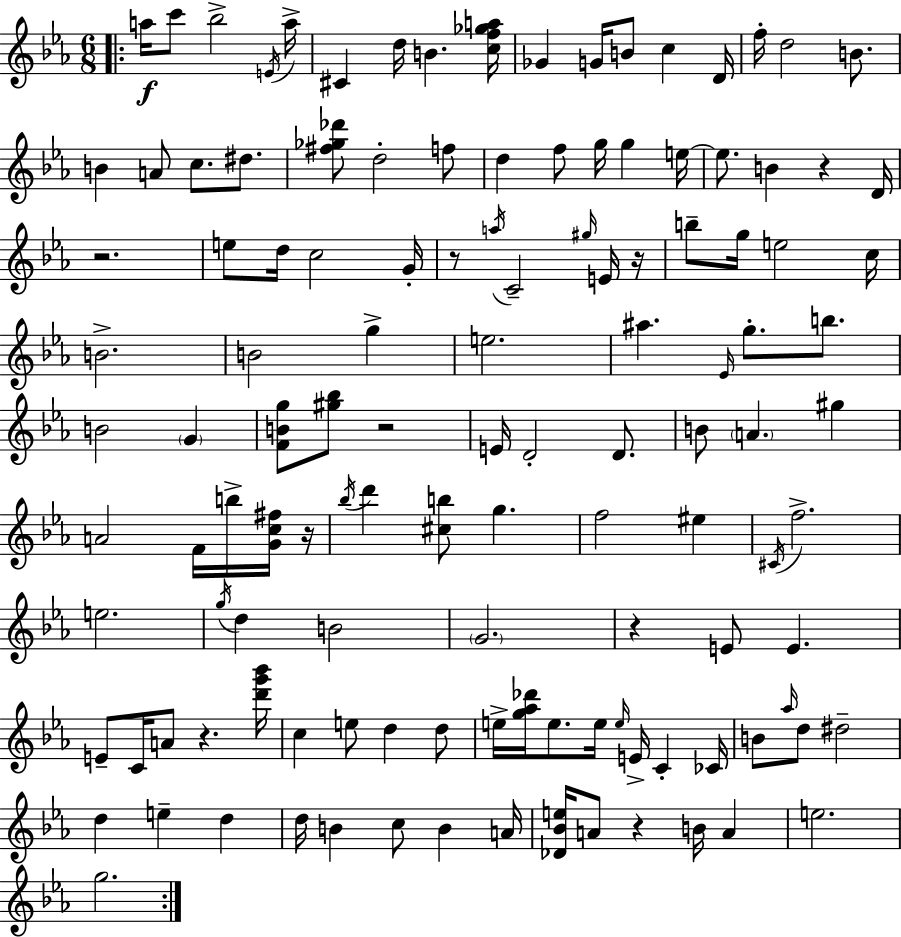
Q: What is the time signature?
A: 6/8